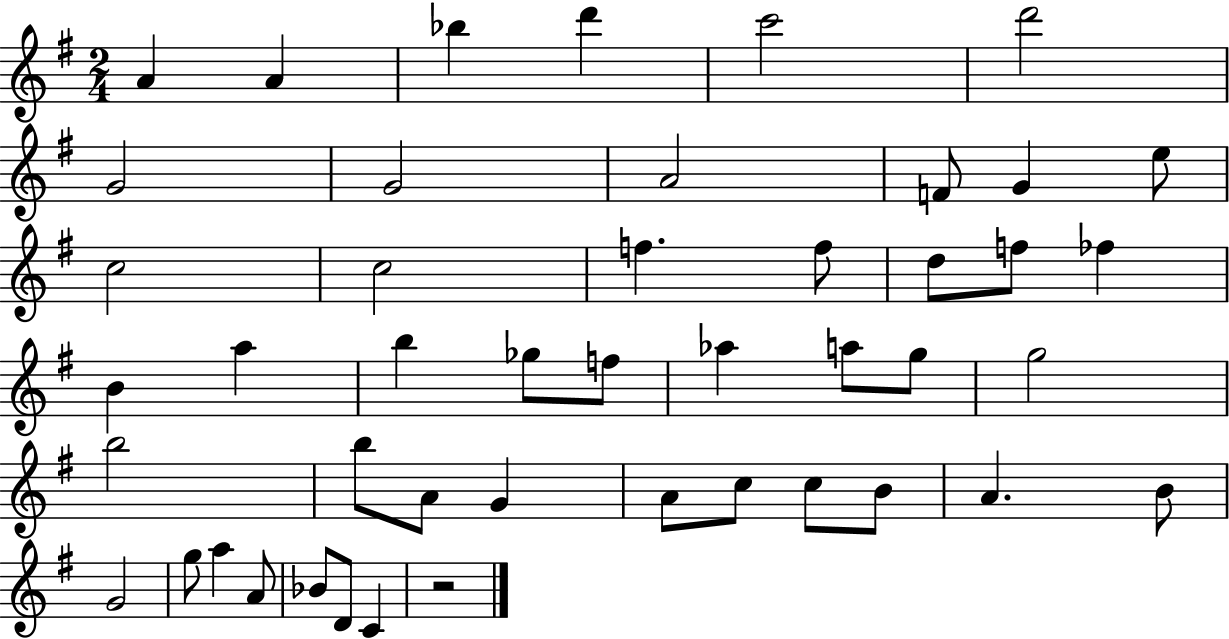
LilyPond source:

{
  \clef treble
  \numericTimeSignature
  \time 2/4
  \key g \major
  a'4 a'4 | bes''4 d'''4 | c'''2 | d'''2 | \break g'2 | g'2 | a'2 | f'8 g'4 e''8 | \break c''2 | c''2 | f''4. f''8 | d''8 f''8 fes''4 | \break b'4 a''4 | b''4 ges''8 f''8 | aes''4 a''8 g''8 | g''2 | \break b''2 | b''8 a'8 g'4 | a'8 c''8 c''8 b'8 | a'4. b'8 | \break g'2 | g''8 a''4 a'8 | bes'8 d'8 c'4 | r2 | \break \bar "|."
}